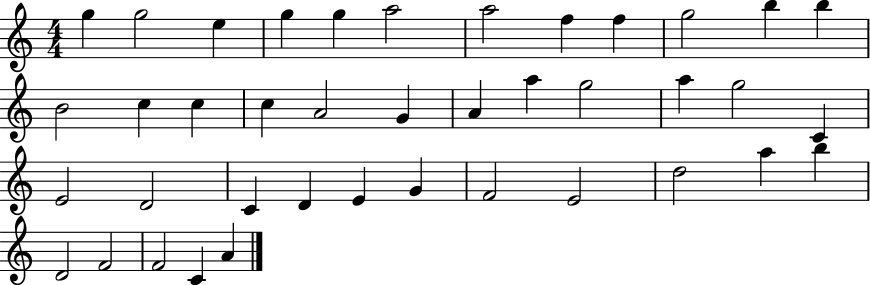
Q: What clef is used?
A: treble